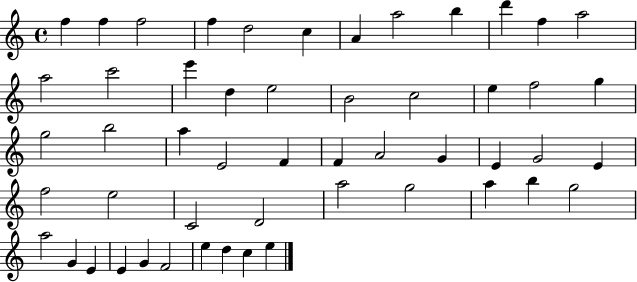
F5/q F5/q F5/h F5/q D5/h C5/q A4/q A5/h B5/q D6/q F5/q A5/h A5/h C6/h E6/q D5/q E5/h B4/h C5/h E5/q F5/h G5/q G5/h B5/h A5/q E4/h F4/q F4/q A4/h G4/q E4/q G4/h E4/q F5/h E5/h C4/h D4/h A5/h G5/h A5/q B5/q G5/h A5/h G4/q E4/q E4/q G4/q F4/h E5/q D5/q C5/q E5/q